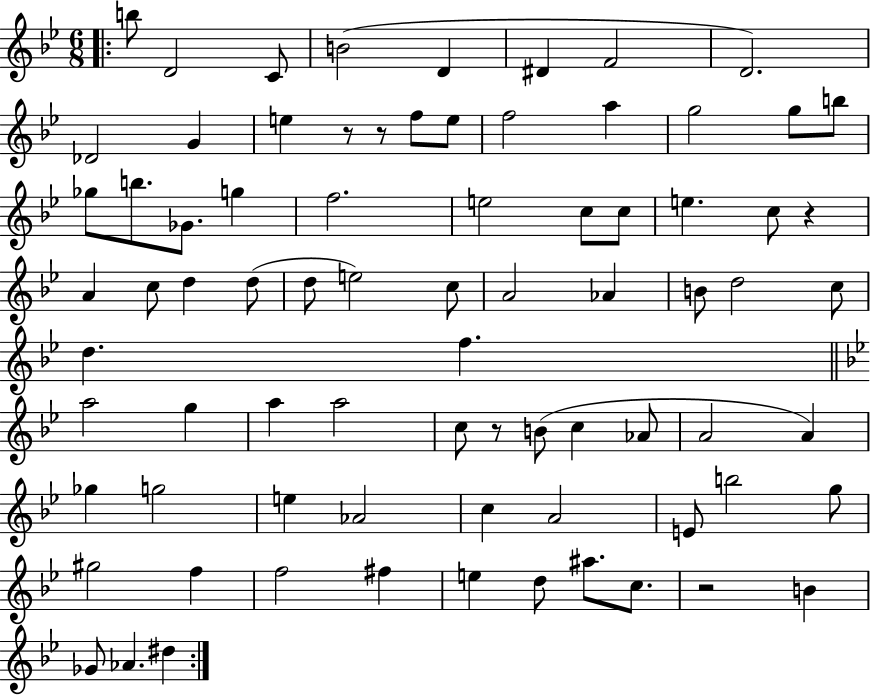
B5/e D4/h C4/e B4/h D4/q D#4/q F4/h D4/h. Db4/h G4/q E5/q R/e R/e F5/e E5/e F5/h A5/q G5/h G5/e B5/e Gb5/e B5/e. Gb4/e. G5/q F5/h. E5/h C5/e C5/e E5/q. C5/e R/q A4/q C5/e D5/q D5/e D5/e E5/h C5/e A4/h Ab4/q B4/e D5/h C5/e D5/q. F5/q. A5/h G5/q A5/q A5/h C5/e R/e B4/e C5/q Ab4/e A4/h A4/q Gb5/q G5/h E5/q Ab4/h C5/q A4/h E4/e B5/h G5/e G#5/h F5/q F5/h F#5/q E5/q D5/e A#5/e. C5/e. R/h B4/q Gb4/e Ab4/q. D#5/q